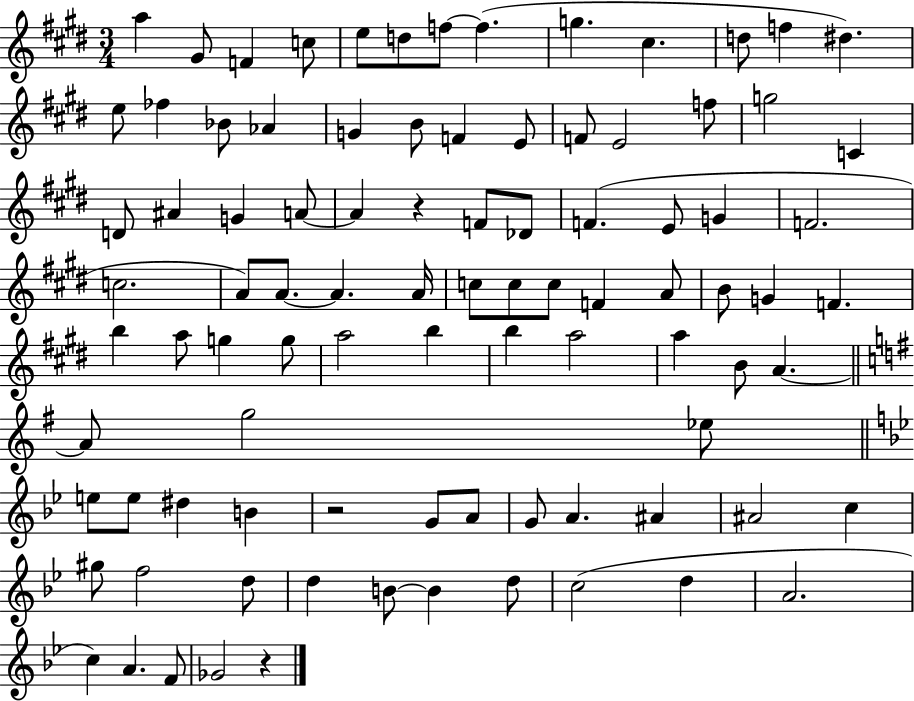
{
  \clef treble
  \numericTimeSignature
  \time 3/4
  \key e \major
  a''4 gis'8 f'4 c''8 | e''8 d''8 f''8~ f''4.( | g''4. cis''4. | d''8 f''4 dis''4.) | \break e''8 fes''4 bes'8 aes'4 | g'4 b'8 f'4 e'8 | f'8 e'2 f''8 | g''2 c'4 | \break d'8 ais'4 g'4 a'8~ | a'4 r4 f'8 des'8 | f'4.( e'8 g'4 | f'2. | \break c''2. | a'8) a'8.~ a'4. a'16 | c''8 c''8 c''8 f'4 a'8 | b'8 g'4 f'4. | \break b''4 a''8 g''4 g''8 | a''2 b''4 | b''4 a''2 | a''4 b'8 a'4.~ | \break \bar "||" \break \key g \major a'8 g''2 ees''8 | \bar "||" \break \key bes \major e''8 e''8 dis''4 b'4 | r2 g'8 a'8 | g'8 a'4. ais'4 | ais'2 c''4 | \break gis''8 f''2 d''8 | d''4 b'8~ b'4 d''8 | c''2( d''4 | a'2. | \break c''4) a'4. f'8 | ges'2 r4 | \bar "|."
}